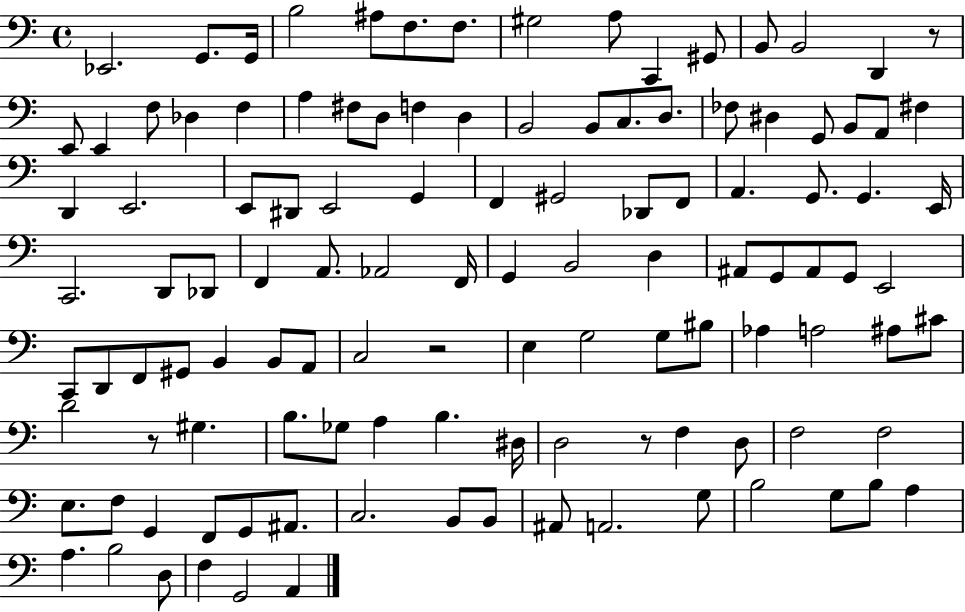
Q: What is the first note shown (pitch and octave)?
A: Eb2